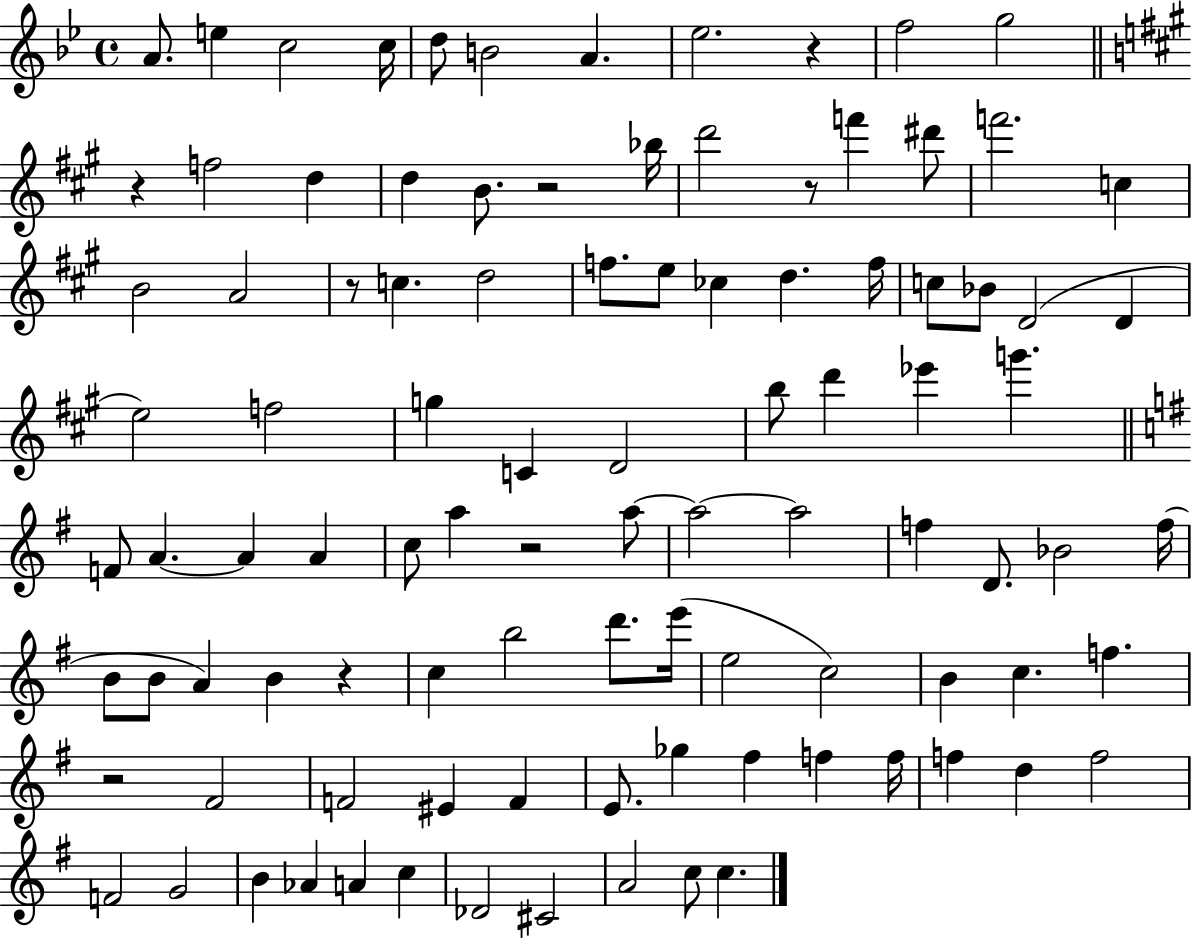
A4/e. E5/q C5/h C5/s D5/e B4/h A4/q. Eb5/h. R/q F5/h G5/h R/q F5/h D5/q D5/q B4/e. R/h Bb5/s D6/h R/e F6/q D#6/e F6/h. C5/q B4/h A4/h R/e C5/q. D5/h F5/e. E5/e Cb5/q D5/q. F5/s C5/e Bb4/e D4/h D4/q E5/h F5/h G5/q C4/q D4/h B5/e D6/q Eb6/q G6/q. F4/e A4/q. A4/q A4/q C5/e A5/q R/h A5/e A5/h A5/h F5/q D4/e. Bb4/h F5/s B4/e B4/e A4/q B4/q R/q C5/q B5/h D6/e. E6/s E5/h C5/h B4/q C5/q. F5/q. R/h F#4/h F4/h E#4/q F4/q E4/e. Gb5/q F#5/q F5/q F5/s F5/q D5/q F5/h F4/h G4/h B4/q Ab4/q A4/q C5/q Db4/h C#4/h A4/h C5/e C5/q.